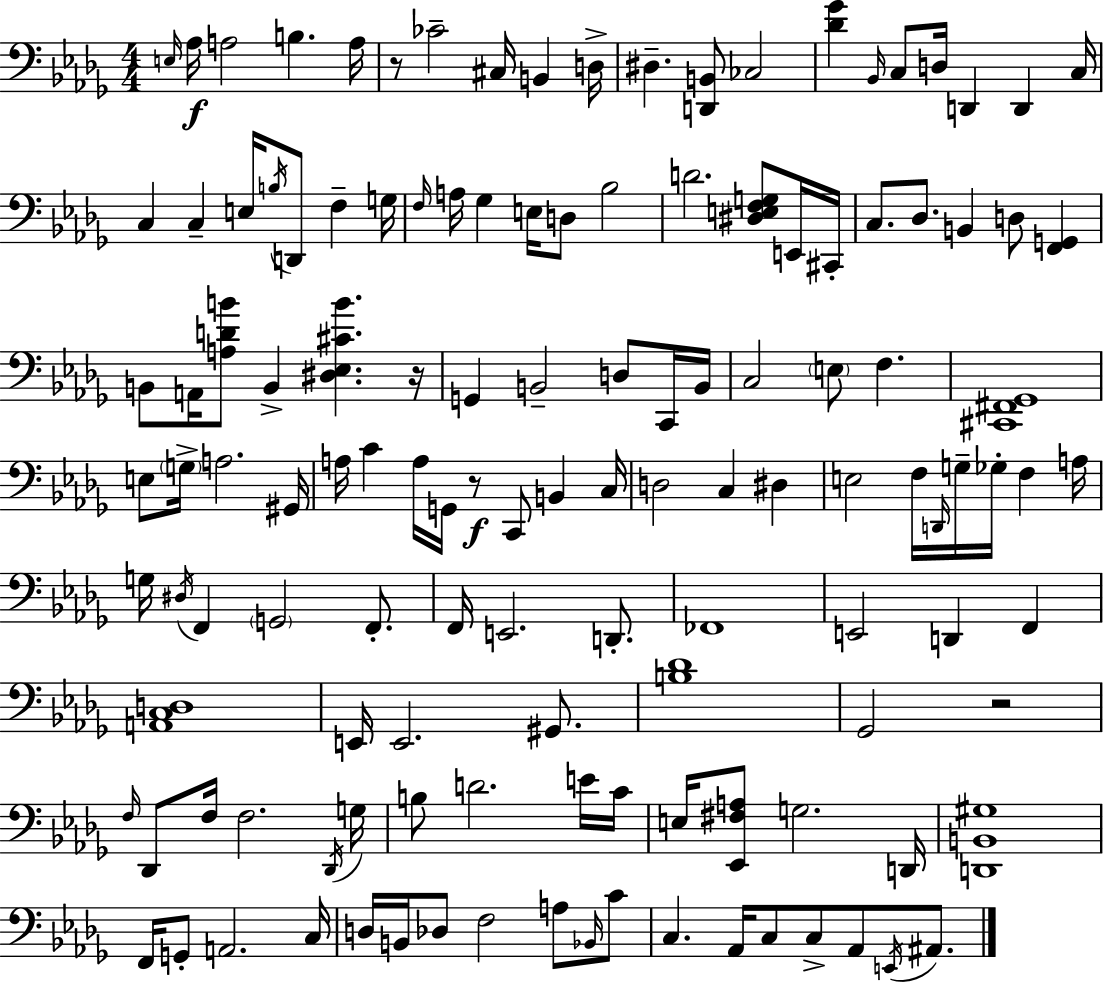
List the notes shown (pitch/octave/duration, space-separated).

{E3/s} Ab3/s A3/h B3/q. A3/s R/e Cb4/h C#3/s B2/q D3/s D#3/q. [D2,B2]/e Cb3/h [Db4,Gb4]/q {Bb2/s} C3/e D3/s D2/q D2/q C3/s C3/q C3/q E3/s {B3/s} D2/e F3/q G3/s {F3/s} A3/s Gb3/q E3/s D3/e Bb3/h D4/h. [D#3,E3,F3,G3]/e E2/s C#2/s C3/e. Db3/e. B2/q D3/e [F2,G2]/q B2/e A2/s [A3,D4,B4]/e B2/q [D#3,Eb3,C#4,B4]/q. R/s G2/q B2/h D3/e C2/s B2/s C3/h E3/e F3/q. [C#2,F#2,Gb2]/w E3/e G3/s A3/h. G#2/s A3/s C4/q A3/s G2/s R/e C2/e B2/q C3/s D3/h C3/q D#3/q E3/h F3/s {D2/s} G3/s Gb3/s F3/q A3/s G3/s {D#3/s} F2/q G2/h F2/e. F2/s E2/h. D2/e. Fb2/w E2/h D2/q F2/q [A2,C3,D3]/w E2/s E2/h. G#2/e. [B3,Db4]/w Gb2/h R/h {F3/s} Db2/e F3/s F3/h. {Db2/s} G3/s B3/e D4/h. E4/s C4/s E3/s [Eb2,F#3,A3]/e G3/h. D2/s [D2,B2,G#3]/w F2/s G2/e A2/h. C3/s D3/s B2/s Db3/e F3/h A3/e {Bb2/s} C4/e C3/q. Ab2/s C3/e C3/e Ab2/e {E2/s} A#2/e.